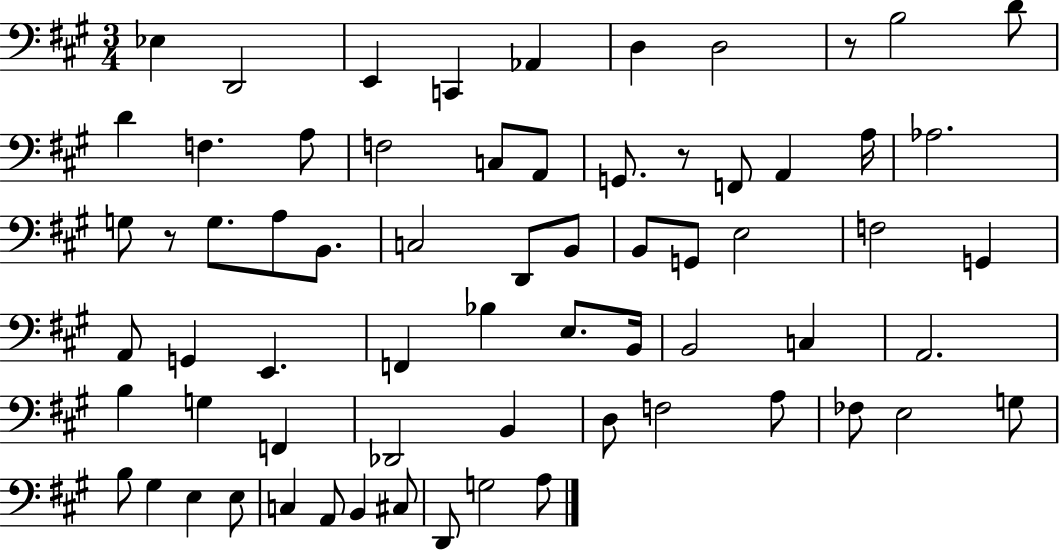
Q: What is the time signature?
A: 3/4